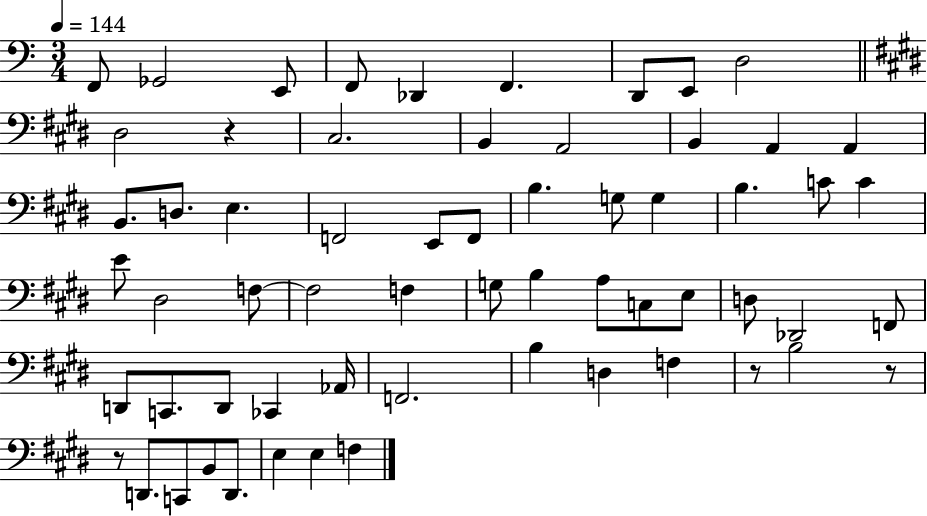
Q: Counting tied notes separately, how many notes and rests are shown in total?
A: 62